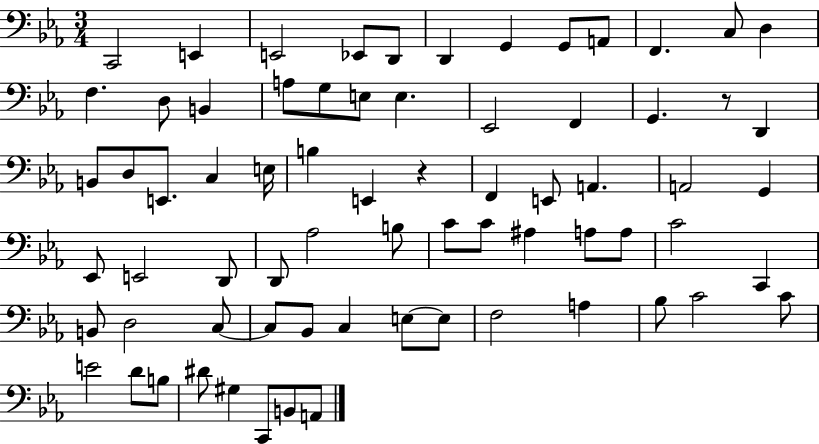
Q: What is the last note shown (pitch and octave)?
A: A2